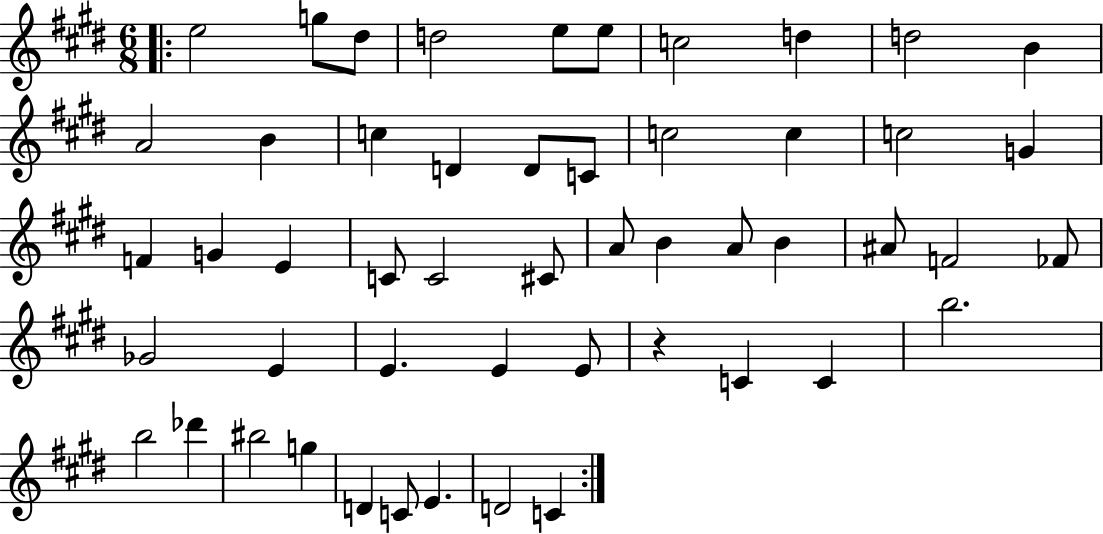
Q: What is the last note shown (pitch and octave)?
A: C4